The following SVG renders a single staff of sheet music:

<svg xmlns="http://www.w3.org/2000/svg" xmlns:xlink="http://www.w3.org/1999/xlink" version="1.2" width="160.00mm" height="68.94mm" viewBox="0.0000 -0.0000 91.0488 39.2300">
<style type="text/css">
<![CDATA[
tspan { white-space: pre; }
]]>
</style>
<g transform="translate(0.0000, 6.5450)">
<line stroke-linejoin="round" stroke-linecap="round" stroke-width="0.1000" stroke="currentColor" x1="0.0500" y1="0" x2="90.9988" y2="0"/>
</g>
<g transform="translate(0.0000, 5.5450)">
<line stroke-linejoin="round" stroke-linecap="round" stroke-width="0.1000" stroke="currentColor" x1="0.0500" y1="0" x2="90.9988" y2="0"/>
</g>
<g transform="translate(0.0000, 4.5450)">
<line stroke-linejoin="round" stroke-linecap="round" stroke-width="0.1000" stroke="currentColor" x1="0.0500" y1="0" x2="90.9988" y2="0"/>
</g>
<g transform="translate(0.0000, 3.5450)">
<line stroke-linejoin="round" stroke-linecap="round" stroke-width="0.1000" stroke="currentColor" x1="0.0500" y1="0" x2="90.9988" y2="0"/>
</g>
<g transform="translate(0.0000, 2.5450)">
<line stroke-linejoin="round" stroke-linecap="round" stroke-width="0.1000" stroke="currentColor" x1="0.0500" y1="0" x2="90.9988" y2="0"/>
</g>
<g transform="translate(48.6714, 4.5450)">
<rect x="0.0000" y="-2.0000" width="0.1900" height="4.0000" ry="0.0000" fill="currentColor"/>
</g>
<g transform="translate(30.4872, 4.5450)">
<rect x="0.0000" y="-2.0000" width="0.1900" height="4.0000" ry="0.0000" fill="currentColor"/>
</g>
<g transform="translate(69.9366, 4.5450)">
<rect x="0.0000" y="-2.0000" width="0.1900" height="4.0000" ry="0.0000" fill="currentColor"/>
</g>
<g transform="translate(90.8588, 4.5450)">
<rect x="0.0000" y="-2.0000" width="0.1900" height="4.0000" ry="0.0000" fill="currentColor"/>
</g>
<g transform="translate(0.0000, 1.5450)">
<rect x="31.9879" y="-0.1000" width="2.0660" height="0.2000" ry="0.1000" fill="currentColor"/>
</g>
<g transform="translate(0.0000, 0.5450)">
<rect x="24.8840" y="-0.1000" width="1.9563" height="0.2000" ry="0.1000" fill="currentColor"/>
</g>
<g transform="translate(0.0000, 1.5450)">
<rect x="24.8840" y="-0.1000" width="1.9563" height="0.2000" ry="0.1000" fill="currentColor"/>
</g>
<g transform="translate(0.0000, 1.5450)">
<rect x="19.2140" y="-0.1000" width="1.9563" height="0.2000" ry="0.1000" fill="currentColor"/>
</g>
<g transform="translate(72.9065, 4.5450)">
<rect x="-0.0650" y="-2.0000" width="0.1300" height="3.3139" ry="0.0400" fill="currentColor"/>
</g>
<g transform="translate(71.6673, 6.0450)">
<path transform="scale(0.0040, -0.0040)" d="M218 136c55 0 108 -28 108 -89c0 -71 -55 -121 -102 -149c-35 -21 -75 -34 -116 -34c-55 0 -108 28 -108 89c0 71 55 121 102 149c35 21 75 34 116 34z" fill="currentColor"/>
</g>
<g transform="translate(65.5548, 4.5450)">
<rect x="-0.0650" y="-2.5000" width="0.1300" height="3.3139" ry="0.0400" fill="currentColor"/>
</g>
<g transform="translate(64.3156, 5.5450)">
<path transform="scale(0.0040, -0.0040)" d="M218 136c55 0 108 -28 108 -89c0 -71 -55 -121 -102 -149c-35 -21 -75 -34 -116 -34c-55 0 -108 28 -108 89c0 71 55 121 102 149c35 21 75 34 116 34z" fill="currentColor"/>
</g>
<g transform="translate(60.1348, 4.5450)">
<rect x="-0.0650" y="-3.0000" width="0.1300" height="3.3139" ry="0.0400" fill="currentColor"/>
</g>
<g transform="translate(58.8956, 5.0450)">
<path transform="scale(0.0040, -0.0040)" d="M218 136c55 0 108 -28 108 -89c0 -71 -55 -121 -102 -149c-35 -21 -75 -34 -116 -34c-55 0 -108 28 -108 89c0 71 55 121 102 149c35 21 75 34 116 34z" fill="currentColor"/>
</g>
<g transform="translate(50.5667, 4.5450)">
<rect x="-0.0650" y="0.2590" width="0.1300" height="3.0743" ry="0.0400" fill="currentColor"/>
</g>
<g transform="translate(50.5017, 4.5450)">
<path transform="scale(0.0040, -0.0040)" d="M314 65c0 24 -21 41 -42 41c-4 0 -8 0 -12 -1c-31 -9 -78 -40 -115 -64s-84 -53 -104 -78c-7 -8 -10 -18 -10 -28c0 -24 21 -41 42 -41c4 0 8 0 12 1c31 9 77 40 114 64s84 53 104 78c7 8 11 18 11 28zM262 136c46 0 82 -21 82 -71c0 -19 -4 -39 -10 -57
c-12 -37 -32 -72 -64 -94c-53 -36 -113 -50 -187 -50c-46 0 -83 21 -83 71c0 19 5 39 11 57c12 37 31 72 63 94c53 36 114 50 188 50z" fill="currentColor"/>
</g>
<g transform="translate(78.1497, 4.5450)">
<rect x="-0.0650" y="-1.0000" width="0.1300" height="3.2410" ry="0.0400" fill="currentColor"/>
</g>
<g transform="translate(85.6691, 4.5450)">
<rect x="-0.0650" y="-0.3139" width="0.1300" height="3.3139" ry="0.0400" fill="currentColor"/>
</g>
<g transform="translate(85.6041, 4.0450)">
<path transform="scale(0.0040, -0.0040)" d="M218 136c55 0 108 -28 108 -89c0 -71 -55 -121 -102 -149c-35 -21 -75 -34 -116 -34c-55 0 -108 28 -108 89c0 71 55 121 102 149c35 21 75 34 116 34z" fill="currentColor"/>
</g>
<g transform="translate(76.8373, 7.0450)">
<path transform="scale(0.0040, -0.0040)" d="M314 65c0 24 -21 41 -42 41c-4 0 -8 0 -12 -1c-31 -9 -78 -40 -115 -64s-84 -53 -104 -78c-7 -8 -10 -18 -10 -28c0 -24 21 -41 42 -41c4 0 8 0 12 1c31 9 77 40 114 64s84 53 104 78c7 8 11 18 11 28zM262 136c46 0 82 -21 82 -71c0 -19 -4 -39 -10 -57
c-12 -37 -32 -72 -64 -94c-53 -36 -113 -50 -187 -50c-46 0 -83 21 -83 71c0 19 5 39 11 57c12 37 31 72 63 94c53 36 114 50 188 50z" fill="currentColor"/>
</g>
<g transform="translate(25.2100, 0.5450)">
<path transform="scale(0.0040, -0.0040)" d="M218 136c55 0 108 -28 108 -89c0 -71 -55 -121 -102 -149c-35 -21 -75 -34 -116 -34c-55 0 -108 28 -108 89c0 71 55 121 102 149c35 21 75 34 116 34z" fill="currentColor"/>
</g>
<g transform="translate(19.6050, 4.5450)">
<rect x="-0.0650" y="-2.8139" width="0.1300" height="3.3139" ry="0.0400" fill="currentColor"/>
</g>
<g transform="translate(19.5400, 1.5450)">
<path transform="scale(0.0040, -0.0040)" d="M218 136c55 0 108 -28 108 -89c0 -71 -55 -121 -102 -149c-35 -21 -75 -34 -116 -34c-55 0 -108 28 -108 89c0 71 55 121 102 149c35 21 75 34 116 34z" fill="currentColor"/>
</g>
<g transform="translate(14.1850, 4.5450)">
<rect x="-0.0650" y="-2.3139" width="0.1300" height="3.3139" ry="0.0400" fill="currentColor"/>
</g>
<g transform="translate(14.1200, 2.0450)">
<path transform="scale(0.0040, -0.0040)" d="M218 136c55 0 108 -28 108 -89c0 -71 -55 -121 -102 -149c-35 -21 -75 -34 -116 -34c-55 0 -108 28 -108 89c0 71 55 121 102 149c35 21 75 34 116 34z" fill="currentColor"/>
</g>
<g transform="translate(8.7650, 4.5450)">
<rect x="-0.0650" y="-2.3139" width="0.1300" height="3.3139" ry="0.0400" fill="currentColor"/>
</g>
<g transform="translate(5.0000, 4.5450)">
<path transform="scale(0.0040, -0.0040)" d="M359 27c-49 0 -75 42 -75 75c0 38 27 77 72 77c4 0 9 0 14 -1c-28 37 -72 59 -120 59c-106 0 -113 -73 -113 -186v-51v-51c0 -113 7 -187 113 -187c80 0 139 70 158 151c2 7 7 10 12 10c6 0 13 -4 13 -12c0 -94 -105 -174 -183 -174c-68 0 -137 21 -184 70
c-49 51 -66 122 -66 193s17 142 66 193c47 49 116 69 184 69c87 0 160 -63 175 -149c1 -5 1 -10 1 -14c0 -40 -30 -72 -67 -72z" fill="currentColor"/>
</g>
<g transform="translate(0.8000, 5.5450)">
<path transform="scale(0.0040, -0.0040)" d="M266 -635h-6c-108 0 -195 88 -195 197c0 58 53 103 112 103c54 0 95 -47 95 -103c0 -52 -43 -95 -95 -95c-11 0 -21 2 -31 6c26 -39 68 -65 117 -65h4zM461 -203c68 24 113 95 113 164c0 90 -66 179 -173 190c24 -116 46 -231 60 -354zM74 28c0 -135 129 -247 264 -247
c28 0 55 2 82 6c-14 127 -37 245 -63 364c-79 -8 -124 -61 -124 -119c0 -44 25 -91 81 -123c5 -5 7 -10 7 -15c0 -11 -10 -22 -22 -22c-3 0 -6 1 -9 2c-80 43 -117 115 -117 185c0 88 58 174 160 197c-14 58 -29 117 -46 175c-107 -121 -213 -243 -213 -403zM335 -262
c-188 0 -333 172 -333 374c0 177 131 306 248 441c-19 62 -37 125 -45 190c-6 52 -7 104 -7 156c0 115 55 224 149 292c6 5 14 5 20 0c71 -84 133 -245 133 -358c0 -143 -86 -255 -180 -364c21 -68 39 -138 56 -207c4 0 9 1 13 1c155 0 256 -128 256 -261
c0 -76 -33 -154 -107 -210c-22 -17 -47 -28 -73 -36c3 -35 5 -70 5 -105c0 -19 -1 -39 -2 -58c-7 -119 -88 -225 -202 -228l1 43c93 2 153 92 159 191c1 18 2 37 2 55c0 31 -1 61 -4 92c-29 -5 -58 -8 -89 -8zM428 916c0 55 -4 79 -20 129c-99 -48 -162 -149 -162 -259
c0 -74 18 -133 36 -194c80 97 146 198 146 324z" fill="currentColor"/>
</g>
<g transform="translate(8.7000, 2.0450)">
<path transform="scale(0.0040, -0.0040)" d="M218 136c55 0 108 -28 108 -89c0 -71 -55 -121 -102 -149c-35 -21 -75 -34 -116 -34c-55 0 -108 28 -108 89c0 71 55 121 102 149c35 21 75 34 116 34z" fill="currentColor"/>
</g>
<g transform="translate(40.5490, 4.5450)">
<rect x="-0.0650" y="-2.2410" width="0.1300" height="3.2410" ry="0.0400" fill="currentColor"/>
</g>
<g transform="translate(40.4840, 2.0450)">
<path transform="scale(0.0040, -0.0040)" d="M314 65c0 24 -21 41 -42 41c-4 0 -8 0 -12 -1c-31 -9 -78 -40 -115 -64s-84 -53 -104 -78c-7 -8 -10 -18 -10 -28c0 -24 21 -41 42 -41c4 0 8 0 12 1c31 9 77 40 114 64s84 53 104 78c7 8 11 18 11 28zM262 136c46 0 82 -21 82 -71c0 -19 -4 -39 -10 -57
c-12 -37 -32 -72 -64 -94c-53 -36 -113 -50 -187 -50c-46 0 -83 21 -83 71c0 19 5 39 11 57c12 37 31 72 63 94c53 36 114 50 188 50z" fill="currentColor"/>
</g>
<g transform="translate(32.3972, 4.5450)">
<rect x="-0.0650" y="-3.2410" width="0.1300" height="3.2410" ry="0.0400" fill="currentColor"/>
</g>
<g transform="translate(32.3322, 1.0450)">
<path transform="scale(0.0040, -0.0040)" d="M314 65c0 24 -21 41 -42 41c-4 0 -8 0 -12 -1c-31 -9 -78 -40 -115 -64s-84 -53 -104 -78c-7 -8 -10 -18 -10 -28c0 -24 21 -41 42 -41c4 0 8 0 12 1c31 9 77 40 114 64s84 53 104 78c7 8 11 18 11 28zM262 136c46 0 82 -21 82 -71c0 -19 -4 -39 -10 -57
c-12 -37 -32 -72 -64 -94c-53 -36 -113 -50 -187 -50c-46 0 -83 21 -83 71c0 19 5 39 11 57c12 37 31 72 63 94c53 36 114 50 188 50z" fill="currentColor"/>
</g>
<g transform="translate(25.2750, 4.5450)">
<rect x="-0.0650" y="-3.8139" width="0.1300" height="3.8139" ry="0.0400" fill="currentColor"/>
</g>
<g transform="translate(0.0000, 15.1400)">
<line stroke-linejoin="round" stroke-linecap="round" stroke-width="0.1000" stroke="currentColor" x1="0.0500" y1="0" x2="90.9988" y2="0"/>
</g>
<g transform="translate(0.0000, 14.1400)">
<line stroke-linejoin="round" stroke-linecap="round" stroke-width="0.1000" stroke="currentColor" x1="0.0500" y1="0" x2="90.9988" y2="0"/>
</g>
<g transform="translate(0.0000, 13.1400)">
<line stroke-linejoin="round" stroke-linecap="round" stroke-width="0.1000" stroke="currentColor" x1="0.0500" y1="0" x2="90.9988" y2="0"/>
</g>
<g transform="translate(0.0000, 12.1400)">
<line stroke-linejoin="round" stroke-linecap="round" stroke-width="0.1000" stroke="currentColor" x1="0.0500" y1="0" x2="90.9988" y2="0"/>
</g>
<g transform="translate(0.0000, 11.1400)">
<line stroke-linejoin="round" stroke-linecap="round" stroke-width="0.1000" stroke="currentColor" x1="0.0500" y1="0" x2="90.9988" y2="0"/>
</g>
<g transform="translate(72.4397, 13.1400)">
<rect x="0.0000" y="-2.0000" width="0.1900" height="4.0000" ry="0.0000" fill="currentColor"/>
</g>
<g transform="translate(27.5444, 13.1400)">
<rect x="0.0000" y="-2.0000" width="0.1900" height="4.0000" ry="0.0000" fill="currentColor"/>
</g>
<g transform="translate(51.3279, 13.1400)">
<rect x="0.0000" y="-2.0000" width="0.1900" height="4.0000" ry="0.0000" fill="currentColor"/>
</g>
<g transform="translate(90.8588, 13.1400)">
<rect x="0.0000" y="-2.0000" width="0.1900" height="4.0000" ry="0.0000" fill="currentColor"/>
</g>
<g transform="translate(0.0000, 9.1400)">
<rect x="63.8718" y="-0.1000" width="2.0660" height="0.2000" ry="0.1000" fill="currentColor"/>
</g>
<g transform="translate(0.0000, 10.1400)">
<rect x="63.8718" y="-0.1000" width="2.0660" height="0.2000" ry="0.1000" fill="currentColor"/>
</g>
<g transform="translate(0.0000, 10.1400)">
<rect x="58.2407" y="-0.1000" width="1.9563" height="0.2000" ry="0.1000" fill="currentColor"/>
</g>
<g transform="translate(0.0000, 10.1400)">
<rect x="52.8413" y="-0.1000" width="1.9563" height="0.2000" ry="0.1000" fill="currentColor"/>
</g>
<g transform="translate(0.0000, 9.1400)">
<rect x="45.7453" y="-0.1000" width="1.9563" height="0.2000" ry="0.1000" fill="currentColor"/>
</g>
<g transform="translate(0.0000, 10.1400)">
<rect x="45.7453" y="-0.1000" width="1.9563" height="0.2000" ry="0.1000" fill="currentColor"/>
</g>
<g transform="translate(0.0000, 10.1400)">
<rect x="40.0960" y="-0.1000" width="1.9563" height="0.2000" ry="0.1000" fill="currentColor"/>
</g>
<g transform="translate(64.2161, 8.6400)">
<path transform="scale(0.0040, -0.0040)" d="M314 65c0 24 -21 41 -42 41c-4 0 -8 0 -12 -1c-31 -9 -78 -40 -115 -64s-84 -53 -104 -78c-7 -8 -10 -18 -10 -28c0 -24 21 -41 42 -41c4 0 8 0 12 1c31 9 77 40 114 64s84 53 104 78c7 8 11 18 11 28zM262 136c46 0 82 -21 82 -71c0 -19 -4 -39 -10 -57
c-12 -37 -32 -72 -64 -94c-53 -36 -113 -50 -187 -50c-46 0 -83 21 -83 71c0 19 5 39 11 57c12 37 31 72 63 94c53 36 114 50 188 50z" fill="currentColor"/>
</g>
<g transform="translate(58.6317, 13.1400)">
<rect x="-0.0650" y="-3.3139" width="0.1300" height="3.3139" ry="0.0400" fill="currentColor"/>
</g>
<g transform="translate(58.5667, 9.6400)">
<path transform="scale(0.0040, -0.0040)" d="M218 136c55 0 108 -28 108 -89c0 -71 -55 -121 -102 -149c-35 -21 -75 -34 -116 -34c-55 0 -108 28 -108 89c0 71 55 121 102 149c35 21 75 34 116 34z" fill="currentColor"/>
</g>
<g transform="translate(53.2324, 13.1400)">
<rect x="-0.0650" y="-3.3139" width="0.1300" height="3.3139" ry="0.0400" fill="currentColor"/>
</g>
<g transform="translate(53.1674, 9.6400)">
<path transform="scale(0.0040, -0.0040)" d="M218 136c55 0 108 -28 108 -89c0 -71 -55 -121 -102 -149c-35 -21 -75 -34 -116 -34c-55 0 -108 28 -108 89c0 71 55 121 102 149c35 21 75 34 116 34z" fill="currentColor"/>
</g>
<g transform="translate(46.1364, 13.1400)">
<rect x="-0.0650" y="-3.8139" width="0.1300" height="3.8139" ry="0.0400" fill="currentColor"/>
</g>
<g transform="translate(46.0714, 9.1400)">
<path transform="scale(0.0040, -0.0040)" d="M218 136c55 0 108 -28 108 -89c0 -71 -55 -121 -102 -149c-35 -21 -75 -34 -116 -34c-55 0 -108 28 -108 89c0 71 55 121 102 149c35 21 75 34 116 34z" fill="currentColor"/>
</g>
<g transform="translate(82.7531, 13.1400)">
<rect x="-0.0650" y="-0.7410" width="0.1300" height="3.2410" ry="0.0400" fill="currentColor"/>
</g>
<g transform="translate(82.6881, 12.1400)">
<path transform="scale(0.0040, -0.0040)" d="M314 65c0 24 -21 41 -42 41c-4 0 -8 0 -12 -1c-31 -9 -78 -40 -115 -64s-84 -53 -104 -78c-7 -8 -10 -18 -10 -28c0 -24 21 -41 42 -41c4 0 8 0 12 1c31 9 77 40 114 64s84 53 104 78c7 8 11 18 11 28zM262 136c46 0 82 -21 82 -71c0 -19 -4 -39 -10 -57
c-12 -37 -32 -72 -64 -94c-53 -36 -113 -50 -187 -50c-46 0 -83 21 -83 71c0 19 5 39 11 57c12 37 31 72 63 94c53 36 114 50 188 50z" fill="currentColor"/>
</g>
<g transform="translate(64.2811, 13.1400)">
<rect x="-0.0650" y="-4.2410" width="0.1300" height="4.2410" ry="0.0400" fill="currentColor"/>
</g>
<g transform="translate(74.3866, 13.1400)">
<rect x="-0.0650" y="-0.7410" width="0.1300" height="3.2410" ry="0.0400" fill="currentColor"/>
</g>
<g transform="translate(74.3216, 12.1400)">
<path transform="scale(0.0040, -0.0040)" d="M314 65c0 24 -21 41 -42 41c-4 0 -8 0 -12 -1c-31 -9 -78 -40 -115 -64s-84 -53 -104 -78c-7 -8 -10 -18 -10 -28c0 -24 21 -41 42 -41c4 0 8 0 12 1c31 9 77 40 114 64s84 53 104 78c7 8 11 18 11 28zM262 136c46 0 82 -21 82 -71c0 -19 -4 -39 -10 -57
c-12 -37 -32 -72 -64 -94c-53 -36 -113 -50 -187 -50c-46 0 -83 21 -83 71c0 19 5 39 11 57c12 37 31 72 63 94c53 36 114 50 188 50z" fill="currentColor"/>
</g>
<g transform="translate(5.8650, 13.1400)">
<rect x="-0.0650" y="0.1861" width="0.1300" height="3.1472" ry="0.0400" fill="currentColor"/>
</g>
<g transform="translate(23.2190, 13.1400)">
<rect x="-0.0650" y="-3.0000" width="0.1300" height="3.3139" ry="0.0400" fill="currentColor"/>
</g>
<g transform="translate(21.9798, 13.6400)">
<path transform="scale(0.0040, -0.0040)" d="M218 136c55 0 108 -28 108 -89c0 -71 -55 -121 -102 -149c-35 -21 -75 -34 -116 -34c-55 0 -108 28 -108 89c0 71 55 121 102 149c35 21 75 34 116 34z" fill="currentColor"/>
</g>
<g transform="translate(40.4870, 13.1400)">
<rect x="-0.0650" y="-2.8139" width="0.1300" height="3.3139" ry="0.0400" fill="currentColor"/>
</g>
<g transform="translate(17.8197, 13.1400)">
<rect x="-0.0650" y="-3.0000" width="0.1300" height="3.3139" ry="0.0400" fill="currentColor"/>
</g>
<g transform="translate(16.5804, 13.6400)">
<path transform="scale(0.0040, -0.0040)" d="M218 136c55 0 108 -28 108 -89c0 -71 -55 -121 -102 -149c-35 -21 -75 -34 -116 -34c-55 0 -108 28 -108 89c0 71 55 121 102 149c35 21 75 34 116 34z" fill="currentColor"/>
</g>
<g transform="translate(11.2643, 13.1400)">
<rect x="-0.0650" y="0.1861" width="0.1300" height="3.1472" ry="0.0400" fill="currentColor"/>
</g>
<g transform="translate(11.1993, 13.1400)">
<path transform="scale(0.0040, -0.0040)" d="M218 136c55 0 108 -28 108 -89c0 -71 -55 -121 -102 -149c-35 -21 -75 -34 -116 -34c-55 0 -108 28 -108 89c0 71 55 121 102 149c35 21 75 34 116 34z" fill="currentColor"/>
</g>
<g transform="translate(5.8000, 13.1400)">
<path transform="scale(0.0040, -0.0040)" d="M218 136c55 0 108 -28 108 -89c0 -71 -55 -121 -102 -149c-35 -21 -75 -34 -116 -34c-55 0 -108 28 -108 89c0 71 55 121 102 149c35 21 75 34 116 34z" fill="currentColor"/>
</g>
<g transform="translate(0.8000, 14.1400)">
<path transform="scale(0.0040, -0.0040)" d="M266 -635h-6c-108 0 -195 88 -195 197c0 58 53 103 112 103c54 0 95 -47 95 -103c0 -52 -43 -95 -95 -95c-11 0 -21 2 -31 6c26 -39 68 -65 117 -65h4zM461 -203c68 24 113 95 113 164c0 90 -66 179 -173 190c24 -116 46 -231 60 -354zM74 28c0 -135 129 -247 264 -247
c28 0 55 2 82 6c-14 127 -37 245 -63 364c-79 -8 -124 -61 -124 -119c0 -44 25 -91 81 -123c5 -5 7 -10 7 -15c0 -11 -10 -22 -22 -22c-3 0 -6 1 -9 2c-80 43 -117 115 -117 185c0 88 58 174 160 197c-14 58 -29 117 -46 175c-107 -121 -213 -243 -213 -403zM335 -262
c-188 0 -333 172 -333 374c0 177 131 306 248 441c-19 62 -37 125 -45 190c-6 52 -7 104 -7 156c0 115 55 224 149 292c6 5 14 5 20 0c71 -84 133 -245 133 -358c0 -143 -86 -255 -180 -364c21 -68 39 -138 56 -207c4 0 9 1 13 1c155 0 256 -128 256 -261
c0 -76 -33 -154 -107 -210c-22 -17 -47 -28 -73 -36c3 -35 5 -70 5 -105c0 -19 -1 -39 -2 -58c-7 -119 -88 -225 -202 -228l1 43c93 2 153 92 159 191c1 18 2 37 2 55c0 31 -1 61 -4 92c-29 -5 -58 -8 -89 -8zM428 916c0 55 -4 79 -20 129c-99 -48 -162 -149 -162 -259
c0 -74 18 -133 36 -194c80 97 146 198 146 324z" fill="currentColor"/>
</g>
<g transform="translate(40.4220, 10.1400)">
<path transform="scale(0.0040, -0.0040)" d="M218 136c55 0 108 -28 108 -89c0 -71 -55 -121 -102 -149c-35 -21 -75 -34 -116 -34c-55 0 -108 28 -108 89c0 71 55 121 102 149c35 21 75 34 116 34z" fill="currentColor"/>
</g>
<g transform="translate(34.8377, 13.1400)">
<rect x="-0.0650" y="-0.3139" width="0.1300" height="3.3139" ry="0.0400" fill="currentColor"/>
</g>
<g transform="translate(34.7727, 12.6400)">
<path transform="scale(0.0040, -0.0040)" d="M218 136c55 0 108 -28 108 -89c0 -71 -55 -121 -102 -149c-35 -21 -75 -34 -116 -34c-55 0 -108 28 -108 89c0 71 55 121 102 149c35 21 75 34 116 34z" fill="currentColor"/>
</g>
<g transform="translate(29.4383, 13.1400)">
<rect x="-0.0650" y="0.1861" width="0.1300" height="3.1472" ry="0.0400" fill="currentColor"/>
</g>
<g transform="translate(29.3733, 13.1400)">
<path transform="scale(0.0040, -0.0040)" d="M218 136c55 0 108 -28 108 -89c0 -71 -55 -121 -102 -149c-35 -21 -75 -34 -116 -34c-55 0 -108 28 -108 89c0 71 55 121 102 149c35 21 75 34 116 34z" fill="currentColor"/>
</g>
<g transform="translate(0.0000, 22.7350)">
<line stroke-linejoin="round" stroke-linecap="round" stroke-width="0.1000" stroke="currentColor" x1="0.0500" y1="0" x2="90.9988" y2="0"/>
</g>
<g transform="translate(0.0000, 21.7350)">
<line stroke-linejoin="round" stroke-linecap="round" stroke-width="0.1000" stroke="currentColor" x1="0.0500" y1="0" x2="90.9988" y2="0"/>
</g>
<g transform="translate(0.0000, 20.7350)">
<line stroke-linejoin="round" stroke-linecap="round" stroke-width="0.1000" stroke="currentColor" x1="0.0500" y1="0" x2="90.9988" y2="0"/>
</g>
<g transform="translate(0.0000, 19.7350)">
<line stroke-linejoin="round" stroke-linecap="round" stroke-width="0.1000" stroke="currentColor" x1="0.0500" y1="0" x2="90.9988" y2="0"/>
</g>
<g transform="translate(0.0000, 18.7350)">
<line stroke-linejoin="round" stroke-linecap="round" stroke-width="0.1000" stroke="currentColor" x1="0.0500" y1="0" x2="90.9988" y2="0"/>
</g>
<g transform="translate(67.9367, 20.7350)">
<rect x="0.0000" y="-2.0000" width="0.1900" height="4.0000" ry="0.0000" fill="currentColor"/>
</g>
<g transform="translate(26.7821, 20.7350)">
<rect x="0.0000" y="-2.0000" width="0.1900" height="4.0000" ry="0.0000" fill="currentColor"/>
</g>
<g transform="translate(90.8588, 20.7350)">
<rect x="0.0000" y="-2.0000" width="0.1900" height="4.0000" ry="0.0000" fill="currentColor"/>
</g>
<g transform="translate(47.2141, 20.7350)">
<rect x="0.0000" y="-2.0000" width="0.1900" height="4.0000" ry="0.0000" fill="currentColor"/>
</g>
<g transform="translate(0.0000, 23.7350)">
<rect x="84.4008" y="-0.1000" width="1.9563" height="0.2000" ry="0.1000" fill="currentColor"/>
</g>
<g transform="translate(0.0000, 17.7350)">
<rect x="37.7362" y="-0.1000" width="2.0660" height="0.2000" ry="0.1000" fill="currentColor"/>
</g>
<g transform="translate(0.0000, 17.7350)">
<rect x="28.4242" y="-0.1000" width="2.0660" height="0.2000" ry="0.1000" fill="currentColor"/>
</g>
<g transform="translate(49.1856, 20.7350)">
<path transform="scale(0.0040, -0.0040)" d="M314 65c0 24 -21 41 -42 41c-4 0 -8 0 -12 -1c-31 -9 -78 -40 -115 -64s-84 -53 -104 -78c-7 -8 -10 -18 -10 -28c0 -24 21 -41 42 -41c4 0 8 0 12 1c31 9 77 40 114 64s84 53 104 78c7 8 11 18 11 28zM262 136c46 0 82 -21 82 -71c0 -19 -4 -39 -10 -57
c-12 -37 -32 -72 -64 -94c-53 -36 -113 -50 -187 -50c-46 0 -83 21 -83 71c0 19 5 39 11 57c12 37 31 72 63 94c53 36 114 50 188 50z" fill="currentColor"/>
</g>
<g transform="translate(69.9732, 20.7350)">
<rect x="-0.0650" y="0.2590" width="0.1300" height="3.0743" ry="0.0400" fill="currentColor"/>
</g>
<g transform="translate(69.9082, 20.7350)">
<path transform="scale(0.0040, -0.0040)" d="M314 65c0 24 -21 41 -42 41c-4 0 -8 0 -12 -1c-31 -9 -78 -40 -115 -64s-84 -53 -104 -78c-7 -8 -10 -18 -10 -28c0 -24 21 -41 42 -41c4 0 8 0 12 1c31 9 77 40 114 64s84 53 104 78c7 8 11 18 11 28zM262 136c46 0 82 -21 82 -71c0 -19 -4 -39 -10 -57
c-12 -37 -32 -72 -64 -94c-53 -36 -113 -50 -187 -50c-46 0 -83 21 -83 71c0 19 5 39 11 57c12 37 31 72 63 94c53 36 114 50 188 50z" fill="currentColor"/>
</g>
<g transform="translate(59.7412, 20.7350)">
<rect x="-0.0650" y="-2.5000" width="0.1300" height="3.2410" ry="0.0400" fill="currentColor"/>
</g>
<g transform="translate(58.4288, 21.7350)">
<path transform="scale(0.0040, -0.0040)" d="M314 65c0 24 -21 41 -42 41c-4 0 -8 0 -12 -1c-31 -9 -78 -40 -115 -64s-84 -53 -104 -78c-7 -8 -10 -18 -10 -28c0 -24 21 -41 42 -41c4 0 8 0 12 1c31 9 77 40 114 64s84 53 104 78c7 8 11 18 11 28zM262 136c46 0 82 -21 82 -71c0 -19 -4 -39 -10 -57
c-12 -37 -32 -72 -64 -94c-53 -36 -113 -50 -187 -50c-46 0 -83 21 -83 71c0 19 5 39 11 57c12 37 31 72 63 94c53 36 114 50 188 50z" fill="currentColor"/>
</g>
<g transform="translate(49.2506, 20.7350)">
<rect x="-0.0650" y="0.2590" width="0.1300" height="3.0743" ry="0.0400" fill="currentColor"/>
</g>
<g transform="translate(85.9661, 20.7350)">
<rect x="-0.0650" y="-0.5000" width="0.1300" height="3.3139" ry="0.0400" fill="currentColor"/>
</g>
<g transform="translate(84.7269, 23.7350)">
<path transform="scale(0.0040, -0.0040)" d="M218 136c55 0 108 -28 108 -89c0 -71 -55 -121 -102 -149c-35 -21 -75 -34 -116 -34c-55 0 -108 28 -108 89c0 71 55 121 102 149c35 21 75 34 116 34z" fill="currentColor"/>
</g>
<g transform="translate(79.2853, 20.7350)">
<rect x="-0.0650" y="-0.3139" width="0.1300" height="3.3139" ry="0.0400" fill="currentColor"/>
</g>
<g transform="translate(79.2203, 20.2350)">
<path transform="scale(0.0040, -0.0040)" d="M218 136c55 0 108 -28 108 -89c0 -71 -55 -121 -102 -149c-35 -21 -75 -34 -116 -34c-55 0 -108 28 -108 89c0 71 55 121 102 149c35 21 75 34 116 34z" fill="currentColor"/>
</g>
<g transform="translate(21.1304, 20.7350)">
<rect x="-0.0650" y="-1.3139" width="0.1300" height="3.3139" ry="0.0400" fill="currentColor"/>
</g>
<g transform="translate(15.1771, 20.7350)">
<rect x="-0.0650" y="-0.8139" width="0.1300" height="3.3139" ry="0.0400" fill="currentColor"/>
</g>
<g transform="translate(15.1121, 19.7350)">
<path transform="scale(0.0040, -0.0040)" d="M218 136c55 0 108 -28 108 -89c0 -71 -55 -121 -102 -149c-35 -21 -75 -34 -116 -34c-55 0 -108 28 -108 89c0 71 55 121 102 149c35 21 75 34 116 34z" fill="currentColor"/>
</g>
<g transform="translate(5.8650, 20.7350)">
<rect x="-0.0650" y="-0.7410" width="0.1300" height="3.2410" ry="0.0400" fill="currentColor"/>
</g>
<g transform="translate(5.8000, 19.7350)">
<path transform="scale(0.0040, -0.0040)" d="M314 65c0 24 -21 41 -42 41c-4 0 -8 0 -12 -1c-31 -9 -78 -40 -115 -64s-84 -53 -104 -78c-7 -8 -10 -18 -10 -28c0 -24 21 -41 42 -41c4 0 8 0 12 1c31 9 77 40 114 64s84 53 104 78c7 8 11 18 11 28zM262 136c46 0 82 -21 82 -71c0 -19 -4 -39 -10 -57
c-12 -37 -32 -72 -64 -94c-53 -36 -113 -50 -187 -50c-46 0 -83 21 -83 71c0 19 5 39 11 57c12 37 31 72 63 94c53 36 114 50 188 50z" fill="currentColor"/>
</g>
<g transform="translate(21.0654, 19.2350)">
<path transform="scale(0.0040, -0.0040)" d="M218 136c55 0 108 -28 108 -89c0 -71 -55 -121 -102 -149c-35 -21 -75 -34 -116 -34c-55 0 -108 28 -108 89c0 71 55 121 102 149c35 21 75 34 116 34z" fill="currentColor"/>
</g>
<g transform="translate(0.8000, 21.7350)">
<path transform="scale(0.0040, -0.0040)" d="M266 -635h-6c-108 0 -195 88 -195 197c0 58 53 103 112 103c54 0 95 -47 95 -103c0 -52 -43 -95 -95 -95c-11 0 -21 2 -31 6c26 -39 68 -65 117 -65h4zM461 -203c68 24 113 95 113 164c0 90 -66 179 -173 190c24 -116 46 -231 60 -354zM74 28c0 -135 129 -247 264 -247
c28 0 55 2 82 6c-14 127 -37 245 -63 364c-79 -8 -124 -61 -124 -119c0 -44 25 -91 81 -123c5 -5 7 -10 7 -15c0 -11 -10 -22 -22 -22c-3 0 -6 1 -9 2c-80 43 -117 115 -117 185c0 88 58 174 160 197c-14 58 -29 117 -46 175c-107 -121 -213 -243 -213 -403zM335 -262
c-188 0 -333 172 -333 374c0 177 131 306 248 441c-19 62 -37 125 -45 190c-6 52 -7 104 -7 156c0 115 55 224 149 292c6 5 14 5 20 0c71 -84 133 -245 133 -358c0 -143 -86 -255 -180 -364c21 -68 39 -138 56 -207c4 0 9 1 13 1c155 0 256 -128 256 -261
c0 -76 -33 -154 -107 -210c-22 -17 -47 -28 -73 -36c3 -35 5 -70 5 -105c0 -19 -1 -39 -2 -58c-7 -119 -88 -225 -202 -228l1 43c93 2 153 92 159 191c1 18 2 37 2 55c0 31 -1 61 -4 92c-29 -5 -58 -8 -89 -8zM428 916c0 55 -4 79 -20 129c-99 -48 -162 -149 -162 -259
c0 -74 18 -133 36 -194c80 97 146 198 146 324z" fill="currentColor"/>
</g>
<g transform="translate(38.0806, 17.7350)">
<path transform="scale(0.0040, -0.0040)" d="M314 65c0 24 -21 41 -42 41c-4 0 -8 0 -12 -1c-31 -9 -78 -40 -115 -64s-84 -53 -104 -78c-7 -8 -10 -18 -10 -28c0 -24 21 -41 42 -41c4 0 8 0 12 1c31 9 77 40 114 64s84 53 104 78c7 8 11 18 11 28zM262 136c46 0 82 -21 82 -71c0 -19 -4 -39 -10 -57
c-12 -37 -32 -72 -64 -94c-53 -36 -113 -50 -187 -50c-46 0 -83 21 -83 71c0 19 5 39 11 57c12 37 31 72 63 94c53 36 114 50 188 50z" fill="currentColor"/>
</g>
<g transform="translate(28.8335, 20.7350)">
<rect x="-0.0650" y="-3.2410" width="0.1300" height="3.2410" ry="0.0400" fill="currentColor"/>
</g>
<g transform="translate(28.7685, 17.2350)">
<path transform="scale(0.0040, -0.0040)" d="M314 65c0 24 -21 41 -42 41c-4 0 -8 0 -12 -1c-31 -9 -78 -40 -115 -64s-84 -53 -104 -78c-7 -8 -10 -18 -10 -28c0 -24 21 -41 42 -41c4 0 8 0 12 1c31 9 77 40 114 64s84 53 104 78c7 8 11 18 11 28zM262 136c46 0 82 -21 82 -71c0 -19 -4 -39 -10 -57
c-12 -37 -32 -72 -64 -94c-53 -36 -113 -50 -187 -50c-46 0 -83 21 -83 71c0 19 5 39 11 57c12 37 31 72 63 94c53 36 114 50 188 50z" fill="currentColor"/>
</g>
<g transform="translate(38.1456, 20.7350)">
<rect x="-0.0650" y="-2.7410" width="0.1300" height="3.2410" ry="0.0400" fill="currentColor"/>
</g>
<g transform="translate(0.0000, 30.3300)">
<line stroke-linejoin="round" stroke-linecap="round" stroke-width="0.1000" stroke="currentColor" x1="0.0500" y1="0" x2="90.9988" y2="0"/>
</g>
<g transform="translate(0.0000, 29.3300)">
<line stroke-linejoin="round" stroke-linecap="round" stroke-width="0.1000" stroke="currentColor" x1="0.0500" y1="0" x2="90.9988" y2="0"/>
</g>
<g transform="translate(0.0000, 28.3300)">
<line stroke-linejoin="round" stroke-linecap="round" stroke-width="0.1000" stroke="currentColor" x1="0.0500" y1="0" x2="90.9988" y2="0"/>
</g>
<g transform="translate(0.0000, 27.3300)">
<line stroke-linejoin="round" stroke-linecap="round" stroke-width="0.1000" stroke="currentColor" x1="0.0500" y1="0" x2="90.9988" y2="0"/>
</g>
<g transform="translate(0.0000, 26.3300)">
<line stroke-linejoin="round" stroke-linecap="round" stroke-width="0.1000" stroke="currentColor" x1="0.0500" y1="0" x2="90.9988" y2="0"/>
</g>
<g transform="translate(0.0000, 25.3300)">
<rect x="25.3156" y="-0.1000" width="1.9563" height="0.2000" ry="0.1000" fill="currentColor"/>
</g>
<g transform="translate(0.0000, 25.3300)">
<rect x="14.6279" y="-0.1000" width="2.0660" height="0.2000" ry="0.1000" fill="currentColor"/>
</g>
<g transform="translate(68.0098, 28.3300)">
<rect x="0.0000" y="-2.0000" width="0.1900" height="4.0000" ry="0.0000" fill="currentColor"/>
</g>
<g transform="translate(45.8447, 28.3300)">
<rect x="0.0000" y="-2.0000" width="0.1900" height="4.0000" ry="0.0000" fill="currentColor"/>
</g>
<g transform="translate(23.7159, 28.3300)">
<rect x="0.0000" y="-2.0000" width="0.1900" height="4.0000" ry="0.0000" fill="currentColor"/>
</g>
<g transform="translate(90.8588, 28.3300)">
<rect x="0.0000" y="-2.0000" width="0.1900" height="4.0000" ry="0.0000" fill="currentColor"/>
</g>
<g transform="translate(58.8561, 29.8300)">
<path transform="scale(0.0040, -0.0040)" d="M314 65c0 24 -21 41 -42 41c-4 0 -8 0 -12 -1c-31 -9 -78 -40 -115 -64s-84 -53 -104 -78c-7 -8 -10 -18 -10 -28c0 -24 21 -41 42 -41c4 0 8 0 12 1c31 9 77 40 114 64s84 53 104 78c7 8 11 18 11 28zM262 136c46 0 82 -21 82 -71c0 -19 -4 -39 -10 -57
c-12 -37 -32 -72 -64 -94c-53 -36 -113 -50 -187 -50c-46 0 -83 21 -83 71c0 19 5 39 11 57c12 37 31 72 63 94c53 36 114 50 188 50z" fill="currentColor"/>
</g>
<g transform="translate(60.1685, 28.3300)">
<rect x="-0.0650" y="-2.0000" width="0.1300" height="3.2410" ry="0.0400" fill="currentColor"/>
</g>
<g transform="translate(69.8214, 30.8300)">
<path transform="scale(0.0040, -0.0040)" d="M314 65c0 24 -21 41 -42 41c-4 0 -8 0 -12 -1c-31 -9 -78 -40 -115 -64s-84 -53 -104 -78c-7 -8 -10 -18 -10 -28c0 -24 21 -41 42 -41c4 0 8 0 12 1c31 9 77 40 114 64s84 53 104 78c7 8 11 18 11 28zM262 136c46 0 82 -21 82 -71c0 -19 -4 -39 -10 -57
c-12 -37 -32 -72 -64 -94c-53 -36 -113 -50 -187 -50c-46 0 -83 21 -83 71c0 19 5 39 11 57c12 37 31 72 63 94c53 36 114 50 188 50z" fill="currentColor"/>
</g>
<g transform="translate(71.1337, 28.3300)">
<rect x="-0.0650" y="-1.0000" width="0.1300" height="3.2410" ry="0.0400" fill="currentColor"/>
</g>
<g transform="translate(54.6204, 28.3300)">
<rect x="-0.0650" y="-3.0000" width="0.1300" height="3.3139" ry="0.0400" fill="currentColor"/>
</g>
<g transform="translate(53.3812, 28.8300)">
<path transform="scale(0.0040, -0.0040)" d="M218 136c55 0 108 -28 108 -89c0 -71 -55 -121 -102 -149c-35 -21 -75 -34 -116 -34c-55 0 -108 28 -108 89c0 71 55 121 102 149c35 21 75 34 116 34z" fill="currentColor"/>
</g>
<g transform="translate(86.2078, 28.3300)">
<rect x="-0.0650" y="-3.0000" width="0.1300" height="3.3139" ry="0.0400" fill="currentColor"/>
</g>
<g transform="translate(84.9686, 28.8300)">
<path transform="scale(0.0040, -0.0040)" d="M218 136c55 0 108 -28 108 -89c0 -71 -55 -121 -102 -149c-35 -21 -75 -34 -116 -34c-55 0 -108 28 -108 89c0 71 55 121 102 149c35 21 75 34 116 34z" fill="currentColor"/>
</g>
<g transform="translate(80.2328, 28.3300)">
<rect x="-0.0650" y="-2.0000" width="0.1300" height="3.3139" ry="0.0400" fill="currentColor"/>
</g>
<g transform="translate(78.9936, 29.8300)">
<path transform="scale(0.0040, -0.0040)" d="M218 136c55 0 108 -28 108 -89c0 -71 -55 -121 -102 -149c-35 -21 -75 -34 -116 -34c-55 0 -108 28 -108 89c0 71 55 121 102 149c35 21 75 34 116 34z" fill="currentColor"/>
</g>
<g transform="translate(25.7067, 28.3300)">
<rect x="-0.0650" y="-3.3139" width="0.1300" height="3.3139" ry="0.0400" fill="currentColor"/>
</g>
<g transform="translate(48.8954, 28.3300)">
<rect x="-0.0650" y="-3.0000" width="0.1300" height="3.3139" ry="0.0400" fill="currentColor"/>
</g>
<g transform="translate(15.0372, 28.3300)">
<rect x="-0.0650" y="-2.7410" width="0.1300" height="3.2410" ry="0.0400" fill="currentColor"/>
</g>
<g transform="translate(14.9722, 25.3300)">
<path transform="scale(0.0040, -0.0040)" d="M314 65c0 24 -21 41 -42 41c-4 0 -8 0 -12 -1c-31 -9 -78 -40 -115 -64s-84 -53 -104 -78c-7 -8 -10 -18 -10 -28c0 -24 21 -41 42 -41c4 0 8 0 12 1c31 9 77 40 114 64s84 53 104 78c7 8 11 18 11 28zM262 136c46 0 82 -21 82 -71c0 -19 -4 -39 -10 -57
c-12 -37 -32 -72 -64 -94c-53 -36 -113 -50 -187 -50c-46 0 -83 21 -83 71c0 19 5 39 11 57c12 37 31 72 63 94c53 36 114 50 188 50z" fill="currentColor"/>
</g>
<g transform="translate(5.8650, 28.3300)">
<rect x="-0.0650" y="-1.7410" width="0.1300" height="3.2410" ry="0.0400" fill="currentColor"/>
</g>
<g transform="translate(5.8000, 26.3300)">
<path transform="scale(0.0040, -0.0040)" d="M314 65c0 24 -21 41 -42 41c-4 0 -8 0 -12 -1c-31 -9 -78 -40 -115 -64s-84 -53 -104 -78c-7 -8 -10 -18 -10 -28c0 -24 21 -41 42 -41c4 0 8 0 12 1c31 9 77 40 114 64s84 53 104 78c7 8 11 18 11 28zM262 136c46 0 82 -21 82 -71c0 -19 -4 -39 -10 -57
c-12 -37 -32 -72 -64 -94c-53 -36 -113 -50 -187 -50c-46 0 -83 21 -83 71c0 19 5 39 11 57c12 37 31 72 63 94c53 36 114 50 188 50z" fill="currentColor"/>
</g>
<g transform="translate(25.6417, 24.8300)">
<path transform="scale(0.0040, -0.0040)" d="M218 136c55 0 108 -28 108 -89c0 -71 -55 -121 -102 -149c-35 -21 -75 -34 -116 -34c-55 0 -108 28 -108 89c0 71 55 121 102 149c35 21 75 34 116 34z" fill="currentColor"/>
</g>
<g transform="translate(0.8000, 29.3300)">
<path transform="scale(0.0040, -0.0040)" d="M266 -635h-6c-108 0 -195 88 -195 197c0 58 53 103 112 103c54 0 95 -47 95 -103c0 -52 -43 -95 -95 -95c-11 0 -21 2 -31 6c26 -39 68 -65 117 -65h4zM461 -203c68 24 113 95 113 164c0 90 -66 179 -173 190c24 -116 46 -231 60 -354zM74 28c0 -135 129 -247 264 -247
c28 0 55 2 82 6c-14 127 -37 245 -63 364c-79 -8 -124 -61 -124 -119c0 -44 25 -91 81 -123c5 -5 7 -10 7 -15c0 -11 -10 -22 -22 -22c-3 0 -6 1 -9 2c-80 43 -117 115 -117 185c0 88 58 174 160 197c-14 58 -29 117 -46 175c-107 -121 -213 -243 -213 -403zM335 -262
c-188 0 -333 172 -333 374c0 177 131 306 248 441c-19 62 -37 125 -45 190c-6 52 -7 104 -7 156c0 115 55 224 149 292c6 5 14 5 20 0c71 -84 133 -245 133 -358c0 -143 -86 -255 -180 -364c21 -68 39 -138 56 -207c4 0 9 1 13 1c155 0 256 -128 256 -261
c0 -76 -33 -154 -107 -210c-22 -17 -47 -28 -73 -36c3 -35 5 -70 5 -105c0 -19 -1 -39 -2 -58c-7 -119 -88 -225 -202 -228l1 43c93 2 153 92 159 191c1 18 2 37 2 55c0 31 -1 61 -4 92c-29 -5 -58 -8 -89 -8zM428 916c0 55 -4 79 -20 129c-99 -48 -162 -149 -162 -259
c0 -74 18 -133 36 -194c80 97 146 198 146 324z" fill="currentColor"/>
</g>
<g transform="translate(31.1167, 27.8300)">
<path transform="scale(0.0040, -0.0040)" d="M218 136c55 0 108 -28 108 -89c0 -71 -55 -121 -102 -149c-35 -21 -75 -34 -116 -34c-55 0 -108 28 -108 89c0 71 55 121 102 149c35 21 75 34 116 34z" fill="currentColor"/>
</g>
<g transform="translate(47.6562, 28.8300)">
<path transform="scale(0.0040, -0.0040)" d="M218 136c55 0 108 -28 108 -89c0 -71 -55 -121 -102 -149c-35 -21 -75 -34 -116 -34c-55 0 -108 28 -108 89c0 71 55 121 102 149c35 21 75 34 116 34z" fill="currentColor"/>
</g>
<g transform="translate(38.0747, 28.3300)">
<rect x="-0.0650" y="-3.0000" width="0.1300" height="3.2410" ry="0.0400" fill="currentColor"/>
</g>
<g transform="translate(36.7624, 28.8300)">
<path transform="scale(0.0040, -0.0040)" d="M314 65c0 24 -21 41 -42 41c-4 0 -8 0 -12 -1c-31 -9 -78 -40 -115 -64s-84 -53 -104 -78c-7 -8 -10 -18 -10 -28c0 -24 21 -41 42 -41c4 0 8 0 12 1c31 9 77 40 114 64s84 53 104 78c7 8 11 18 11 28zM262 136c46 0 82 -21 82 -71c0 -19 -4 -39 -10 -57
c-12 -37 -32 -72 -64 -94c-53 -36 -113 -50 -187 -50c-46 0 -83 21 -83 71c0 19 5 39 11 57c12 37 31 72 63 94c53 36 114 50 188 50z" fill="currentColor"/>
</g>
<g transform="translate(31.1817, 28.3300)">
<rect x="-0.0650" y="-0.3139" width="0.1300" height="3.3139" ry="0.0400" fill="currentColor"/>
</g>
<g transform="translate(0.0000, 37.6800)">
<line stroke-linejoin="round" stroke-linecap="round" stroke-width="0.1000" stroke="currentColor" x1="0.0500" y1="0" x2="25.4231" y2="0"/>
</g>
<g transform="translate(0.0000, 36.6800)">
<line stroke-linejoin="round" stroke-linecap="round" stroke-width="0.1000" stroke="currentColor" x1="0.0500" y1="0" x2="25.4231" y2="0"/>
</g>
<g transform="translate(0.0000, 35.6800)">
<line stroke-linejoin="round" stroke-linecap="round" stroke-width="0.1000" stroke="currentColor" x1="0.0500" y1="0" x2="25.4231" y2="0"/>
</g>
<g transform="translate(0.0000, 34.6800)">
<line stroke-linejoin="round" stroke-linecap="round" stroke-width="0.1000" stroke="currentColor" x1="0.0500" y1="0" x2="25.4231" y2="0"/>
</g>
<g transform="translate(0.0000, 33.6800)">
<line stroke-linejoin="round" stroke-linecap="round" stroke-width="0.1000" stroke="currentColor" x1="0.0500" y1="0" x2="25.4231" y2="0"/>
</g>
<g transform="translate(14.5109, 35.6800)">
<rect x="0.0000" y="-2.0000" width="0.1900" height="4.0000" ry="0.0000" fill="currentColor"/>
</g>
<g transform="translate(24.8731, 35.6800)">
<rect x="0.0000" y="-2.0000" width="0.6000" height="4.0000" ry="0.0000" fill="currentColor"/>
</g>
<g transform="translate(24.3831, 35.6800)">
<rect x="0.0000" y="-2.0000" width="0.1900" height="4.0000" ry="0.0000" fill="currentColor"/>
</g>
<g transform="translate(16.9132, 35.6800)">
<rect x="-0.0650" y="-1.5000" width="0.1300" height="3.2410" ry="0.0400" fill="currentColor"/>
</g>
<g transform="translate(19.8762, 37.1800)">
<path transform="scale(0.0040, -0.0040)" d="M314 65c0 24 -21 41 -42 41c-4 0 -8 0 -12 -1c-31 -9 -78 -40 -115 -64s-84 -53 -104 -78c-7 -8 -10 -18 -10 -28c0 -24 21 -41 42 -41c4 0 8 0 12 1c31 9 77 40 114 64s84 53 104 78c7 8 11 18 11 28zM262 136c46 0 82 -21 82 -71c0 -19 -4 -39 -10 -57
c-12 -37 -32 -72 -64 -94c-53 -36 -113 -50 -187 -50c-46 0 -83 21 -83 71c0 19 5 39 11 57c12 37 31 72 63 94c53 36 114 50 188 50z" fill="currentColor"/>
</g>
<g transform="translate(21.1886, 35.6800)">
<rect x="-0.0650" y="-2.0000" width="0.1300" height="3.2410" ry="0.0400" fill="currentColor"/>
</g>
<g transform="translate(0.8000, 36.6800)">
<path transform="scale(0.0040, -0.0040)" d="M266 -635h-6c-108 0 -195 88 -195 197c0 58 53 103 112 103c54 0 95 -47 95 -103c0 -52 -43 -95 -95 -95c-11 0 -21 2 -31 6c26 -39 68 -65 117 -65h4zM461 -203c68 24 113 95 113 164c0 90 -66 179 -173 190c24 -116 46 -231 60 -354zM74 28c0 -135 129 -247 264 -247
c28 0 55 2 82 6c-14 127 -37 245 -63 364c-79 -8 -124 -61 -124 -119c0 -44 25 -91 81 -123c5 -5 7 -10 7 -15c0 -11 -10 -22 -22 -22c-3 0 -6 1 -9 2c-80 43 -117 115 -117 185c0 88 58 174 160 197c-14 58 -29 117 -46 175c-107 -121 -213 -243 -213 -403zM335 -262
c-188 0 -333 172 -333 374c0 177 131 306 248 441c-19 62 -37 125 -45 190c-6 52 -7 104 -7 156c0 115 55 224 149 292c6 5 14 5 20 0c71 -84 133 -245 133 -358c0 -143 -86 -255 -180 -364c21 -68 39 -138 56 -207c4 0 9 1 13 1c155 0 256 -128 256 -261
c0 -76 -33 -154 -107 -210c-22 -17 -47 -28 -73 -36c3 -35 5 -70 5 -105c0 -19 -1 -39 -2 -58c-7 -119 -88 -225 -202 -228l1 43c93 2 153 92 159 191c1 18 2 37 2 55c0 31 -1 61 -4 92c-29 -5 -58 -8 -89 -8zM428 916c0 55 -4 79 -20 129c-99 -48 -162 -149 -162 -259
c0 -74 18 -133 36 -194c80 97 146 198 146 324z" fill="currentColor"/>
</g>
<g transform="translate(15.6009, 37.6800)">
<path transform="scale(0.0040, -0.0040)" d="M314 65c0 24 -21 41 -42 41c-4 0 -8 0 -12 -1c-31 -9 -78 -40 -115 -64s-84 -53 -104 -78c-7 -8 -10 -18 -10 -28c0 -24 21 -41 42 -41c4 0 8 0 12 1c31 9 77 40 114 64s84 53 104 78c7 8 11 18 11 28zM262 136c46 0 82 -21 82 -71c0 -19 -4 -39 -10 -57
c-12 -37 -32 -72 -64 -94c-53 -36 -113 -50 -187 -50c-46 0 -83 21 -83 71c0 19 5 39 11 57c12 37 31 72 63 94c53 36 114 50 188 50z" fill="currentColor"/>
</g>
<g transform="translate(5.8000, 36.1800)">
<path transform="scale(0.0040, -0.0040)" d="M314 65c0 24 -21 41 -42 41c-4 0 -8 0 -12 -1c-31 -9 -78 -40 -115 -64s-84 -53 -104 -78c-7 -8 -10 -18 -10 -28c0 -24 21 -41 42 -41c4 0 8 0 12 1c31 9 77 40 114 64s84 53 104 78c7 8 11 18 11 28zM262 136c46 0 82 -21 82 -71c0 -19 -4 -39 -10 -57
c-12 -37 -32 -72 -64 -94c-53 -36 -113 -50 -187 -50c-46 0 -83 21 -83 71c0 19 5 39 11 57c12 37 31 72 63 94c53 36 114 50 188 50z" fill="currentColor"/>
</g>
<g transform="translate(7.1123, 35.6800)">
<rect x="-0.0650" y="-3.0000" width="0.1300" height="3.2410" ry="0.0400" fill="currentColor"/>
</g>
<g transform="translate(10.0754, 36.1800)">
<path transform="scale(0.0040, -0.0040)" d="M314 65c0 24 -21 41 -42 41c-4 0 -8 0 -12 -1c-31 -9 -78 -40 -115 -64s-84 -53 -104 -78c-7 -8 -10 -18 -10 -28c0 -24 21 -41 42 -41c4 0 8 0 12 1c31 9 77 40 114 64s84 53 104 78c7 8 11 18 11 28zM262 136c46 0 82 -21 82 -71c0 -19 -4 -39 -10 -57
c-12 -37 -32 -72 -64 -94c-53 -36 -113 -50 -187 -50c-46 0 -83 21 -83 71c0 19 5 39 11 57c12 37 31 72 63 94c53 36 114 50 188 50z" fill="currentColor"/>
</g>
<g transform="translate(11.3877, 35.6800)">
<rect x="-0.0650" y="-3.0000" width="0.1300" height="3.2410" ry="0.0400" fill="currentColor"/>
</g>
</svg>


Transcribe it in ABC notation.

X:1
T:
M:C
L:1/8
K:C
g2 g2 a2 c'2 | b4 g4 | B4 A2 G2 | F2 D4 c2 |
B2 B2 A2 A2 | B2 c2 a2 c'2 | b2 b2 d'4 | d4 d4 |
d4 d2 e2 | b4 a4 | B4 G4 | B4 c2 C2 |
f4 a4 | b2 c2 A4 | A2 A2 F4 | D4 F2 A2 |
A4 A4 | E4 F4 |]